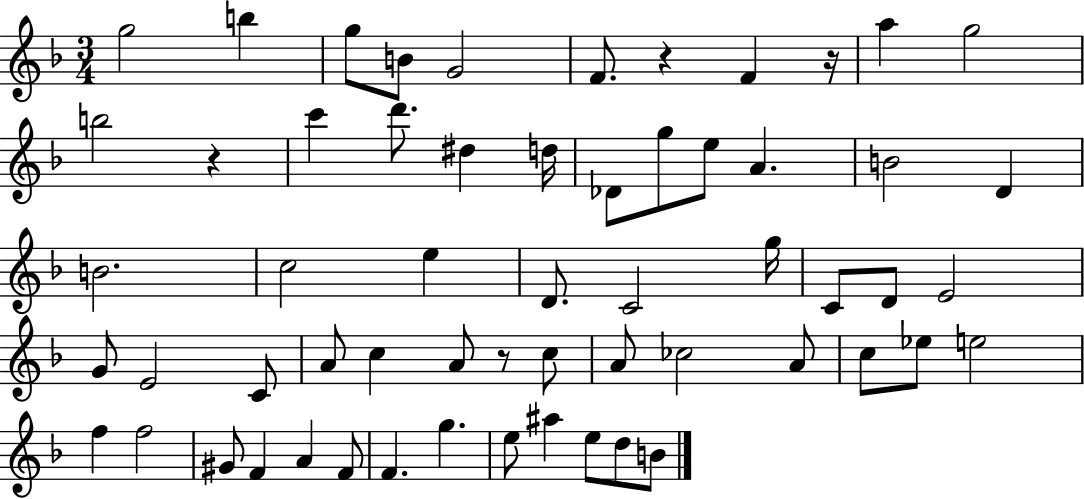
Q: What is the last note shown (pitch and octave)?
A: B4